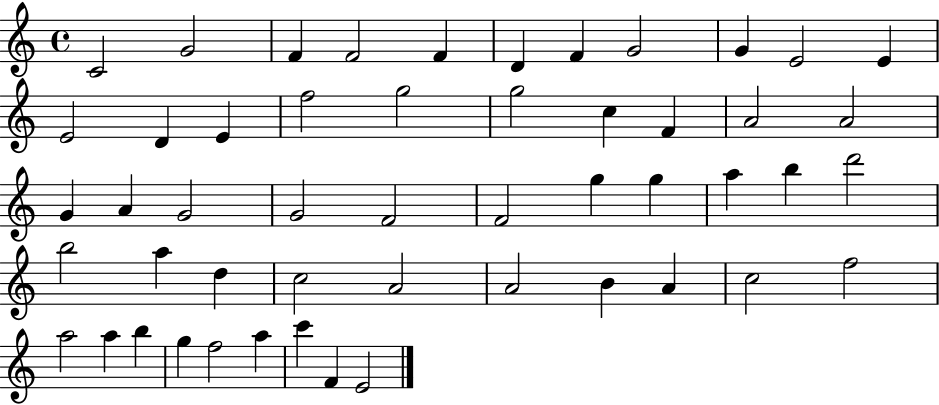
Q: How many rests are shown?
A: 0